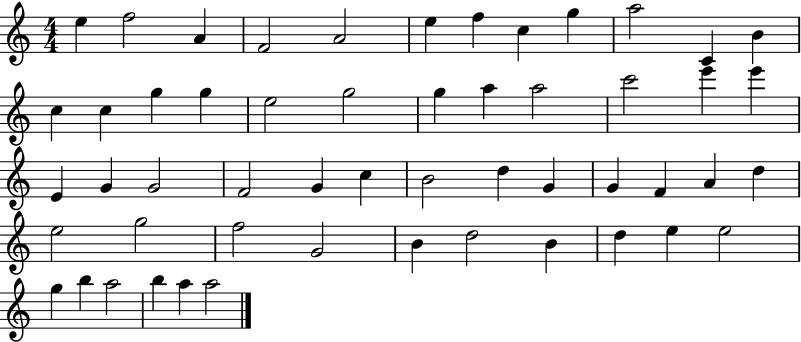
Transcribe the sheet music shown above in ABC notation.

X:1
T:
M:4/4
L:1/8
K:C
e2 f4 A2 | F4 A4 | e2 f2 c2 g2 | a4 C2 B2 |
c2 c2 g2 g2 | e4 g4 | g2 a2 a4 | c'4 e'2 e'2 |
E2 G2 G4 | F4 G2 c2 | B4 d2 G2 | G2 F2 A2 d2 |
e4 g4 | f4 G4 | B2 d4 B2 | d2 e2 e4 |
g2 b2 a4 | b2 a2 a4 |]